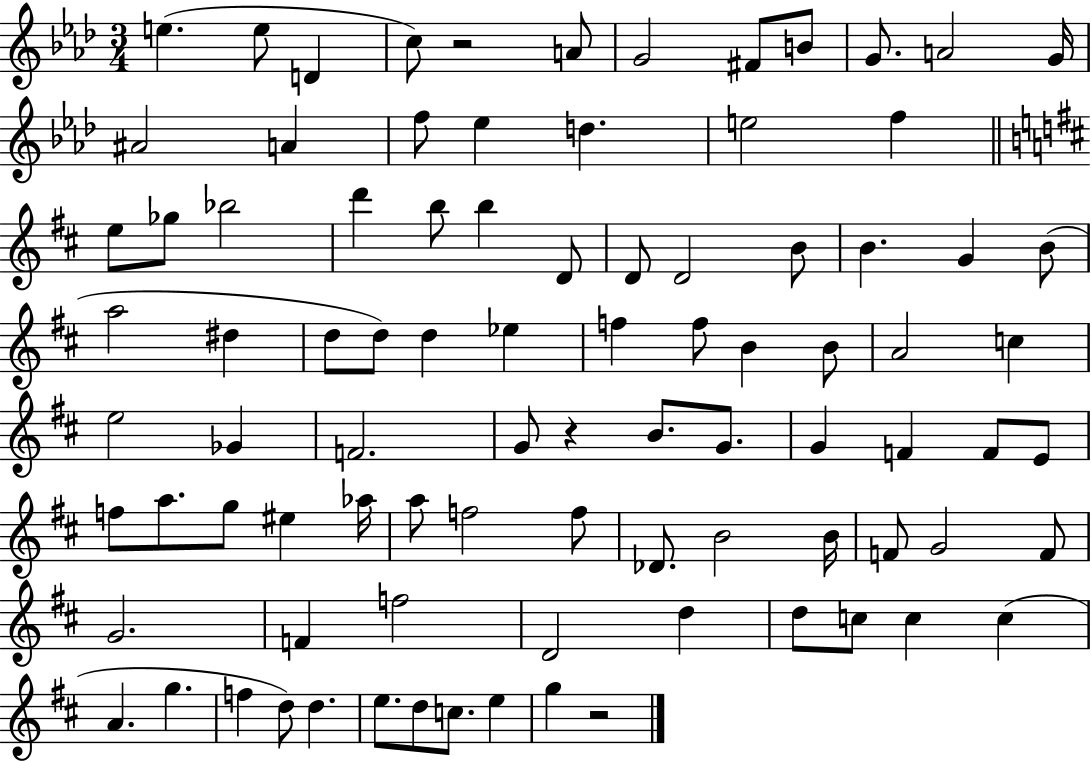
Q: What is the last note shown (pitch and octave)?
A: G5